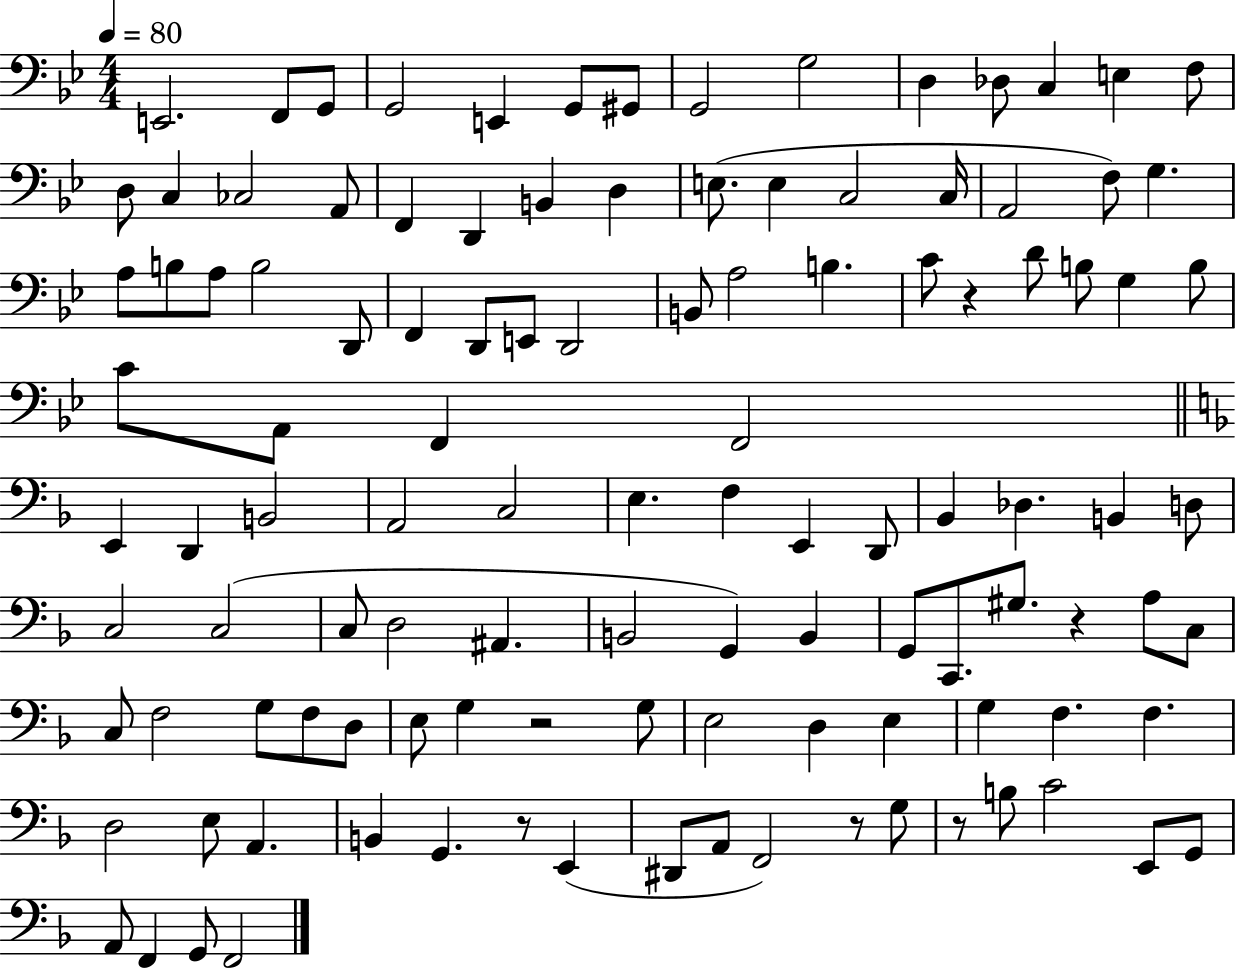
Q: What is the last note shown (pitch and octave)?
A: F2